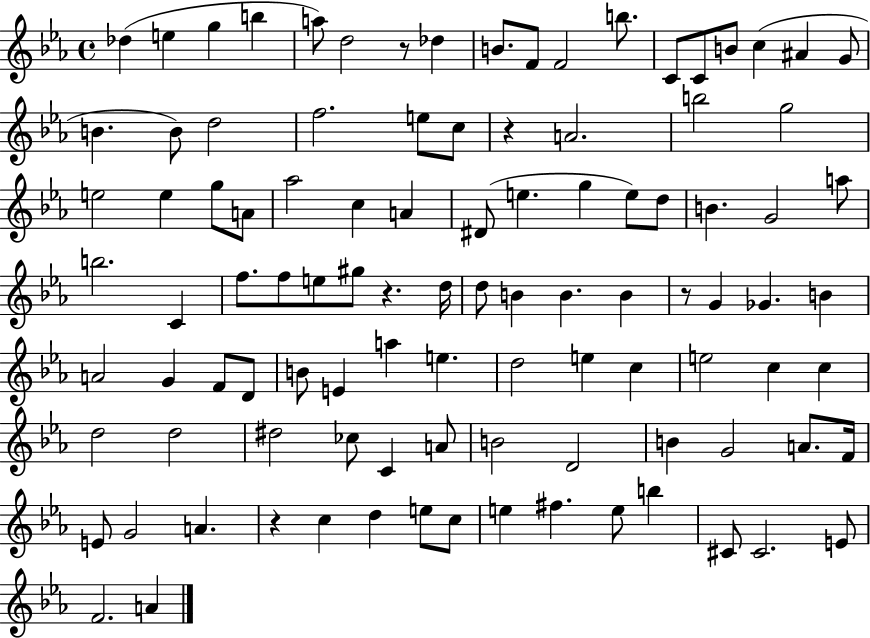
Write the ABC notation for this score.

X:1
T:
M:C
L:1/8
K:Eb
(_d2 =e2 g2 =b2 | =a) d4 z _d2 | =B3/2 F F4 =b3/2 | C C =B (c2 ^A2 G |
=B3 =B) d4 | f6 =e c | z2 =A6 | =b4 g4 |
=e4 =e2 g =A | a4 c2 =A2 | (^D =e3 g2 =e) =d | =B3 G4 =a |
=b6 C2 | f3/2 f =e ^g z3 d/2 | d =B2 =B3 =B2 | z G2 _G3 =B2 |
=A4 G2 F D | =B =E2 =a2 =e3 | d4 =e2 c2 | =e4 c2 c2 |
d4 d4 | ^d4 _c =C2 =A | =B4 D4 | =B2 G4 =A3/2 F/2 |
=E G4 =A3 | z2 c2 d2 =e c | =e2 ^f3 =e =b2 | ^C ^C6 =E |
F6 =A2 |]